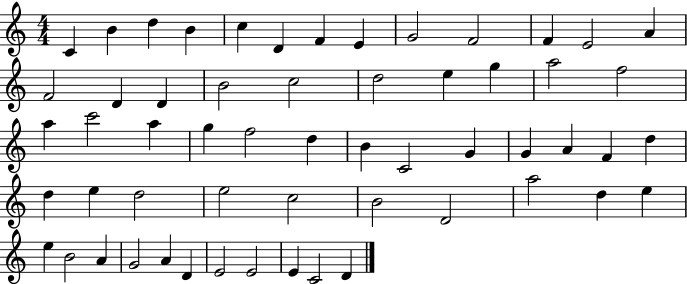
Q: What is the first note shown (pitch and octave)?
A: C4